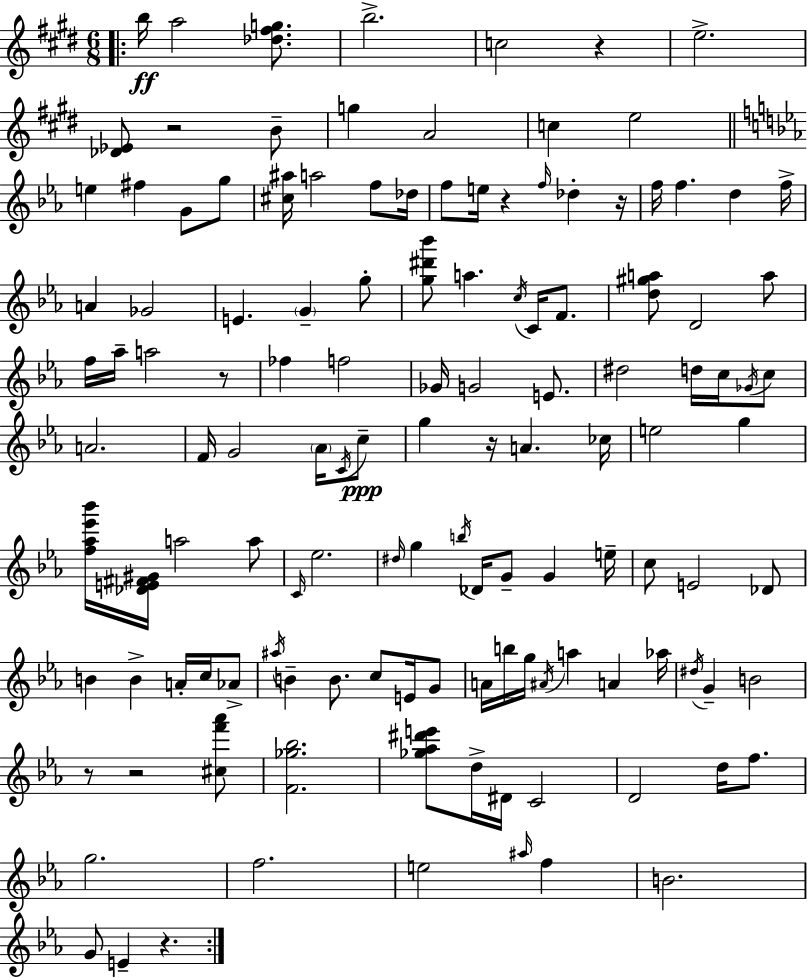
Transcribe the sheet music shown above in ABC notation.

X:1
T:
M:6/8
L:1/8
K:E
|: !ff!b/2 a4 [_df=g]3/2 | !accent!b6 | =c4 z2 | !accent!e6 |
[_D_E] z4 !tenuto!B | =g2 A4 | =c2 e4 ||
K:Eb
=e2 ^f2 G g | [^c^a]/2 =a4 f _d/2 | f =e/2 z2 {f/2} ._d2 z/2 | f/2 f3 d2 !accent!f/2 |
=A2 _G4 | =E3 !tenuto!G2 .g | [g^d'b'] =a3 {/c/2} C/2 F3/2 | [d^g=a] D4 =a |
f/2 !tenuto!a/2 =a4 z | _f2 =f4 | _G/2 =G4 =E3/2 | ^d4 =d/2 c/2 {/_G/2} c |
=A6 | F/2 G4 A/2 {/C/2} !ppp!!tenuto!c | g2 z/2 =A3 _c/2 | =e4 g2 |
[fae'b']/2 [_D=E^F^G]/2 =a4 =a | {C/2} e6 | {^d/2} g2 {/=b/2} _D/2 !tenuto!G G2 !tenuto!=e/2 | c =E4 _D |
=B2 !accent!=B2 .=A/2 c/2 !accent!_A | {/^a/2} !tenuto!=B2 =B3/2 c =E/2 G | =A/2 =b/2 g/2 {/^A/2} =a2 =A2 _a/2 | {/^d/2} !tenuto!G2 =B4 |
z z4 [^cf'a'] | [F_gb]6 | [_ga^d'=e'] !accent!=d/2 ^D/2 C4 | D4 d/2 f3/2 |
g6 | f6 | =e4 {^a/2} f2 | =B6 |
G !tenuto!=E2 z3 :|